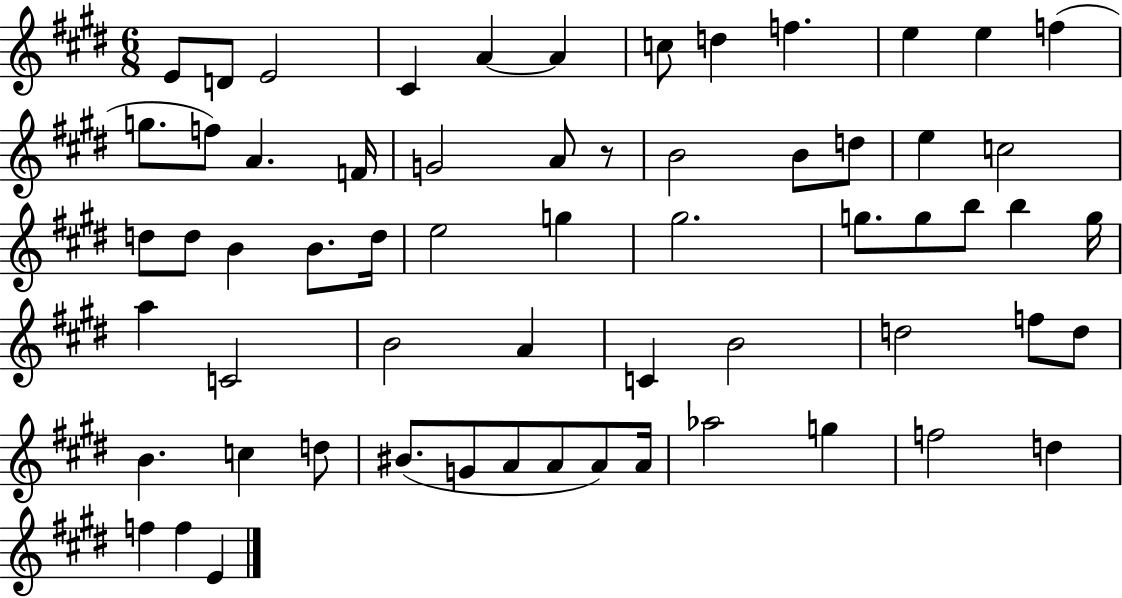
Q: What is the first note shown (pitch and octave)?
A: E4